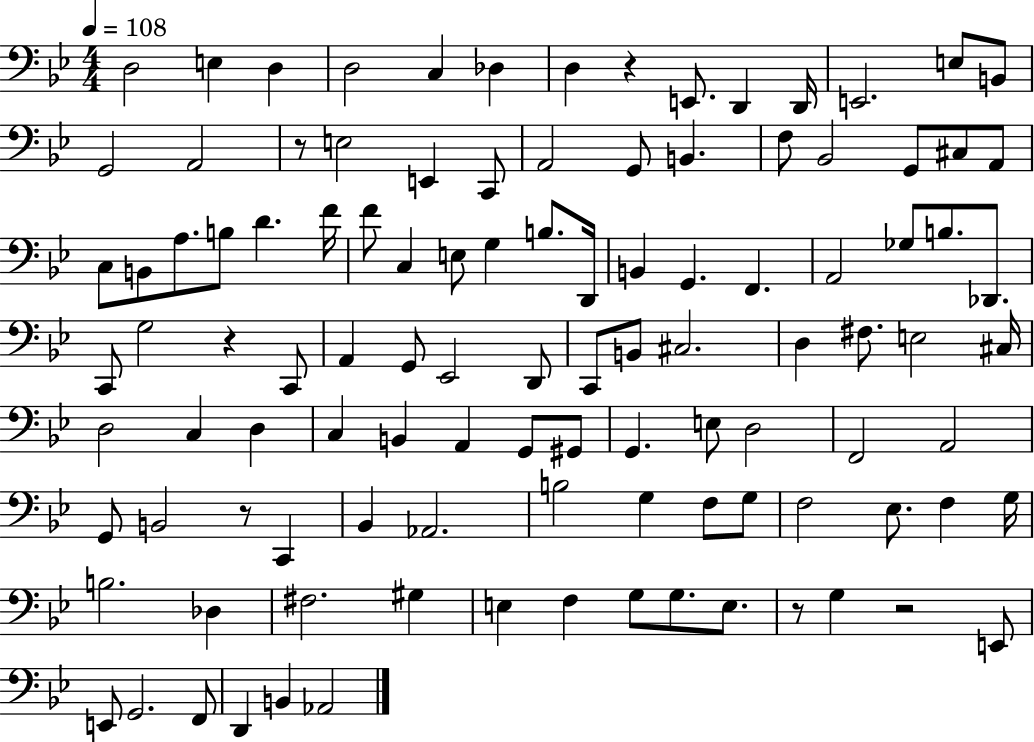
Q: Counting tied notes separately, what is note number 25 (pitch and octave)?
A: C#3